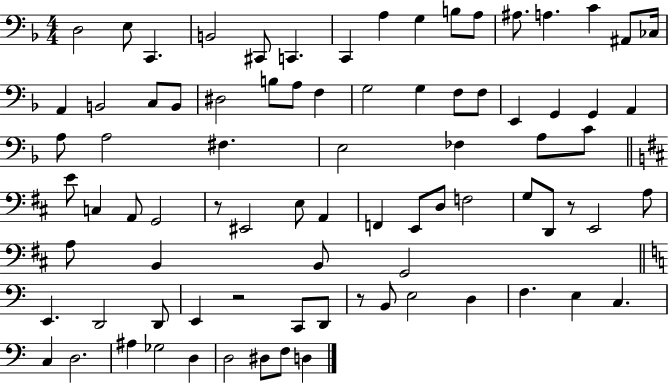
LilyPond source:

{
  \clef bass
  \numericTimeSignature
  \time 4/4
  \key f \major
  d2 e8 c,4. | b,2 cis,8 c,4. | c,4 a4 g4 b8 a8 | ais8. a4. c'4 ais,8 ces16 | \break a,4 b,2 c8 b,8 | dis2 b8 a8 f4 | g2 g4 f8 f8 | e,4 g,4 g,4 a,4 | \break a8 a2 fis4. | e2 fes4 a8 c'8 | \bar "||" \break \key d \major e'8 c4 a,8 g,2 | r8 eis,2 e8 a,4 | f,4 e,8 d8 f2 | g8 d,8 r8 e,2 a8 | \break a8 b,4 b,8 g,2 | \bar "||" \break \key c \major e,4. d,2 d,8 | e,4 r2 c,8 d,8 | r8 b,8 e2 d4 | f4. e4 c4. | \break c4 d2. | ais4 ges2 d4 | d2 dis8 f8 d4 | \bar "|."
}